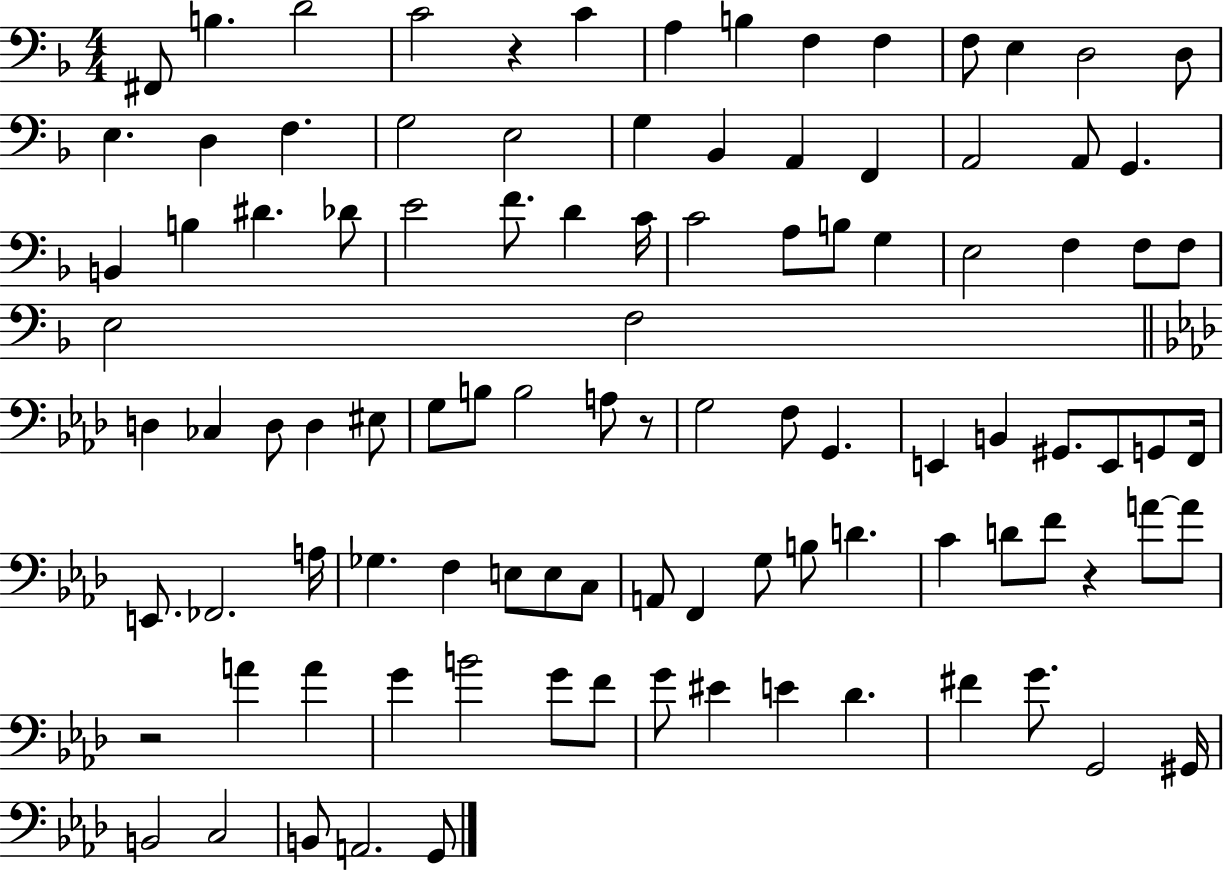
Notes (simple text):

F#2/e B3/q. D4/h C4/h R/q C4/q A3/q B3/q F3/q F3/q F3/e E3/q D3/h D3/e E3/q. D3/q F3/q. G3/h E3/h G3/q Bb2/q A2/q F2/q A2/h A2/e G2/q. B2/q B3/q D#4/q. Db4/e E4/h F4/e. D4/q C4/s C4/h A3/e B3/e G3/q E3/h F3/q F3/e F3/e E3/h F3/h D3/q Cb3/q D3/e D3/q E#3/e G3/e B3/e B3/h A3/e R/e G3/h F3/e G2/q. E2/q B2/q G#2/e. E2/e G2/e F2/s E2/e. Fb2/h. A3/s Gb3/q. F3/q E3/e E3/e C3/e A2/e F2/q G3/e B3/e D4/q. C4/q D4/e F4/e R/q A4/e A4/e R/h A4/q A4/q G4/q B4/h G4/e F4/e G4/e E#4/q E4/q Db4/q. F#4/q G4/e. G2/h G#2/s B2/h C3/h B2/e A2/h. G2/e